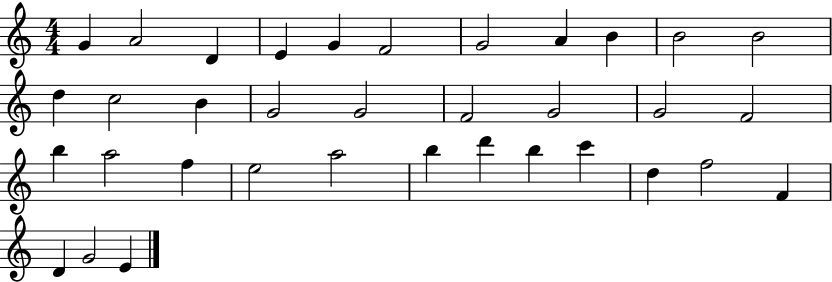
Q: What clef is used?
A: treble